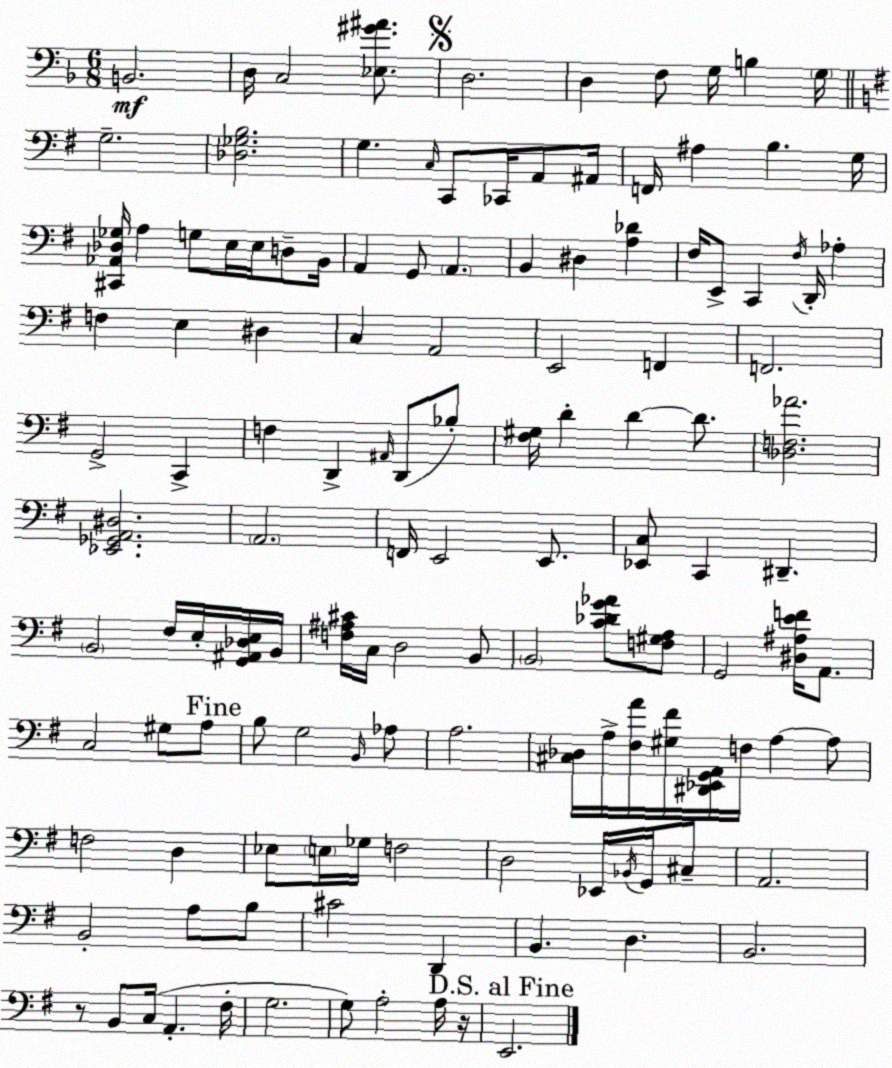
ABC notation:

X:1
T:
M:6/8
L:1/8
K:Dm clef=bass
!mf!=B,,6 | D,/2 C,4 [_E,^G^A]3/2 !segno!| D,6 | D,2 F, G,/2 =B,2 G,/2 ||
K:G clef=bass
!tenuto!G,6 | [_D,_G,B,]6 | G,3 {C,/2} C,, _C,,/2 A,, ^A,,/2 | =F,,/2 ^A,2 B,3 G,/2 |
[^C,,_A,,_D,_G,]/2 =A,2 =G, E,/2 E,/2 !tenuto!=D, B,,/2 | A,,2 G,, A,,3 | B,,2 ^D,2 [A,_D]2 | F,/2 !accent!E,, C,,2 {/F,/2} .D,,/2 ._A,2 |
=F,2 E,2 ^D,2 | C,2 A,,4 | E,,4 =F,,2 | =F,,6 |
!accent!G,,4 !accent!C,,2 | =F,2 !accent!D,,2 {^A,,/2} (D,, ._B,) | [F,^G,]/2 .D2 D2- D3/2 | [_D,=F,_A]6 |
[_E,,_G,,A,,^D,]6 | A,,6 | =F,,/2 E,,4 E,,3/2 | [_E,,C,] C,,2 !tenuto!^D,,3 |
B,,4 F,/2 .E,/2 [G,,^A,,_D,E,]/2 B,,/2 | [=F,^A,^C]/2 =C,/2 D,4 B,, | B,,4 [C_DG_A] [=F,^G,=A,] | G,,4 [^D,^A,E=F]/2 =A,,3/2 |
C,4 ^G, A, "^Fine"| B, G,4 {B,,/2} _A, | A,6 | [^C,_D,]/2 !accent!A,/2 [F,A]/2 [^G,F]/2 [^D,,_E,,=G,,A,,]/2 =F,/2 A,2- A, |
=F,4 D,2 | _E, =E,/2 _G,/2 =F,4 | D,4 _E,,/2 {/_B,,/2} G,,/2 !tenuto!^C, | A,,6 |
.B,,4 A, B, | ^C4 D,,2 | B,,3 D,3 | B,,6 |
z B,, (C,/2 .A,,3 .F,/2 | G,6 | G,) .A,4 A,/2 z/2 | E,,6 "^D.S. al Fine"|]